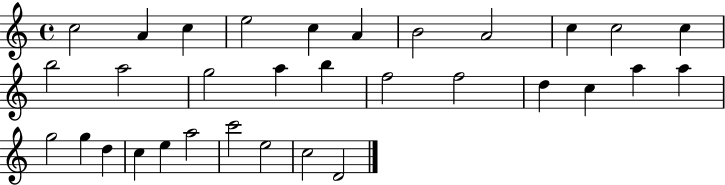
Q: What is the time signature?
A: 4/4